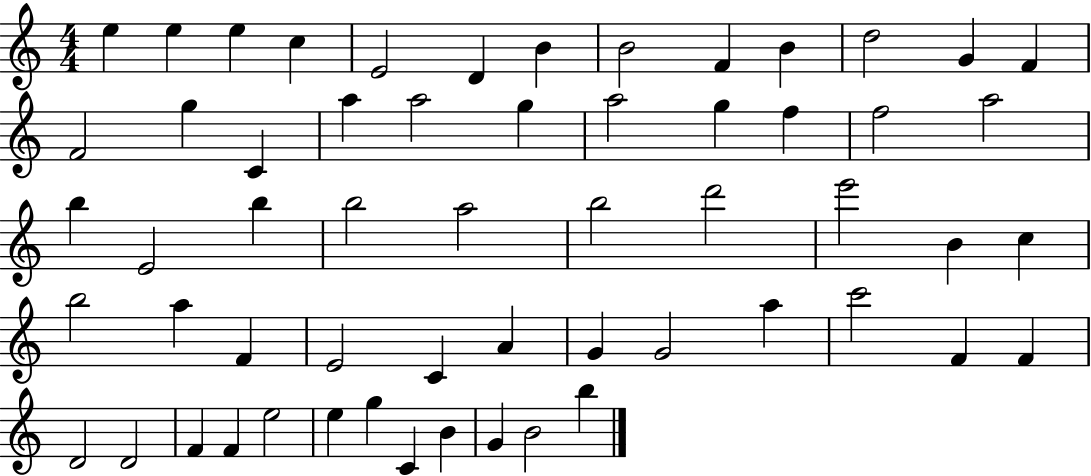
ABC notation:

X:1
T:
M:4/4
L:1/8
K:C
e2 e2 e2 c2 | E4 D2 B2 | B4 F2 B2 | d4 G2 F2 |
F4 g2 C2 | a2 a4 g2 | a4 g2 f2 | f4 a4 |
b2 E4 b2 | b4 a4 | b4 d'4 | e'4 B2 c2 |
b4 a2 F2 | E4 C2 A2 | G2 G4 a2 | c'4 F2 F2 |
D4 D4 | F2 F2 e4 | e2 g2 C2 B2 | G2 B4 b2 |]